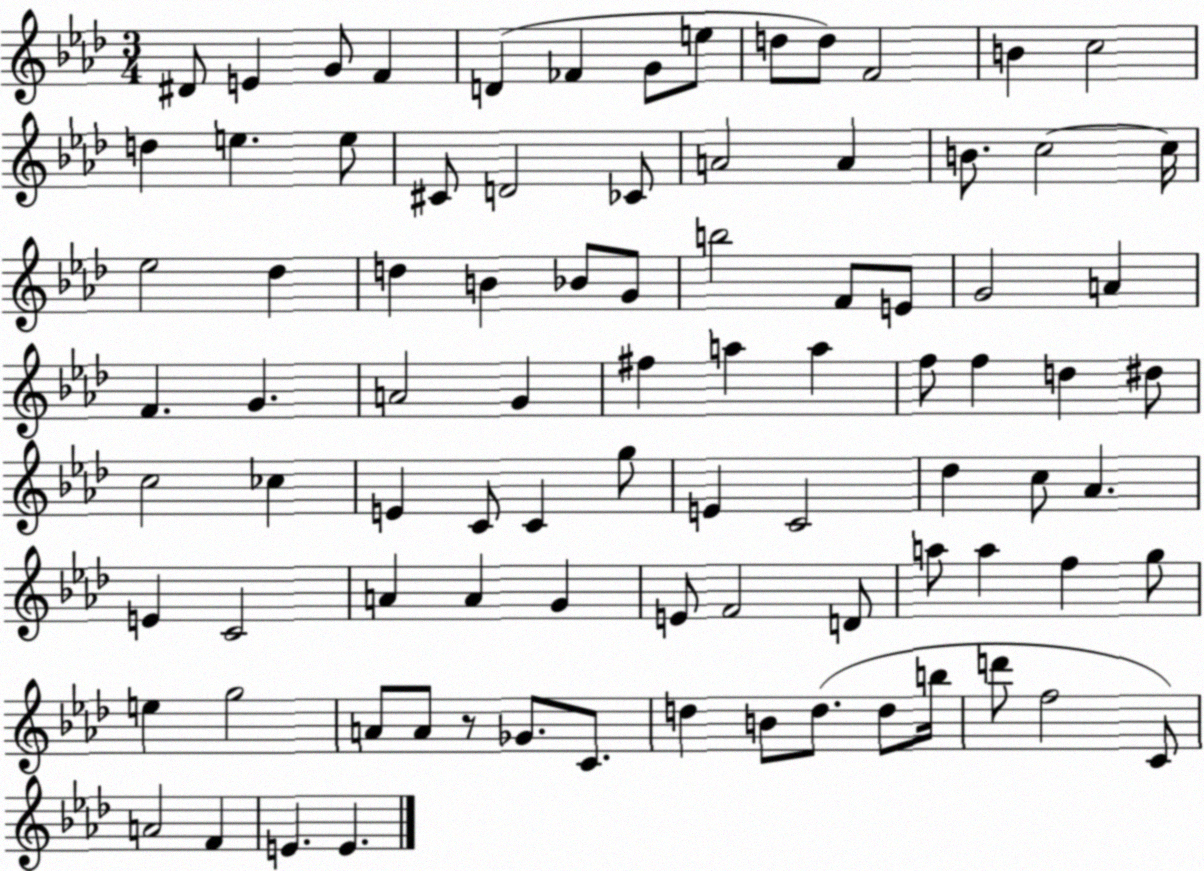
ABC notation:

X:1
T:
M:3/4
L:1/8
K:Ab
^D =E2 G F2 | (=D2 _F2 G =e | =d =d) F4 | =B2 c4 |
=d2 =e3 =e | ^C =D4 _C | =A4 =A2 | =B3/2 c4- c/2 |
e4 d2 | =d2 =B2 _B G | =b4 F =E | G4 =A2 |
F3 G3 | =A4 G2 | ^f2 =a2 =a2 | f f2 =d2 ^d |
c4 _c2 | =E2 C C2 g | =E2 C4 | d2 c A3 |
=E2 C4 | =A2 =A2 G2 | =E F4 =D | =a =a2 f2 g |
=e2 g4 | =A =A z _G3/2 C3/2 | =d2 =B (=d3/2 =d =b/2 | =d' f4 C) |
=A4 F2 | =E3 =E3 |]